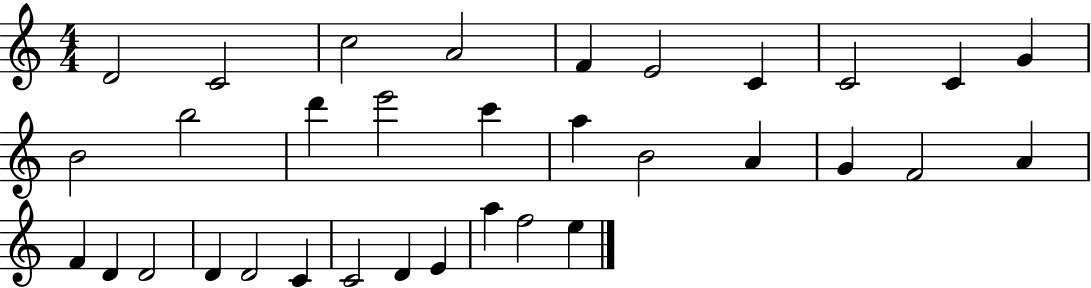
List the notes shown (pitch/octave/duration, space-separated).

D4/h C4/h C5/h A4/h F4/q E4/h C4/q C4/h C4/q G4/q B4/h B5/h D6/q E6/h C6/q A5/q B4/h A4/q G4/q F4/h A4/q F4/q D4/q D4/h D4/q D4/h C4/q C4/h D4/q E4/q A5/q F5/h E5/q